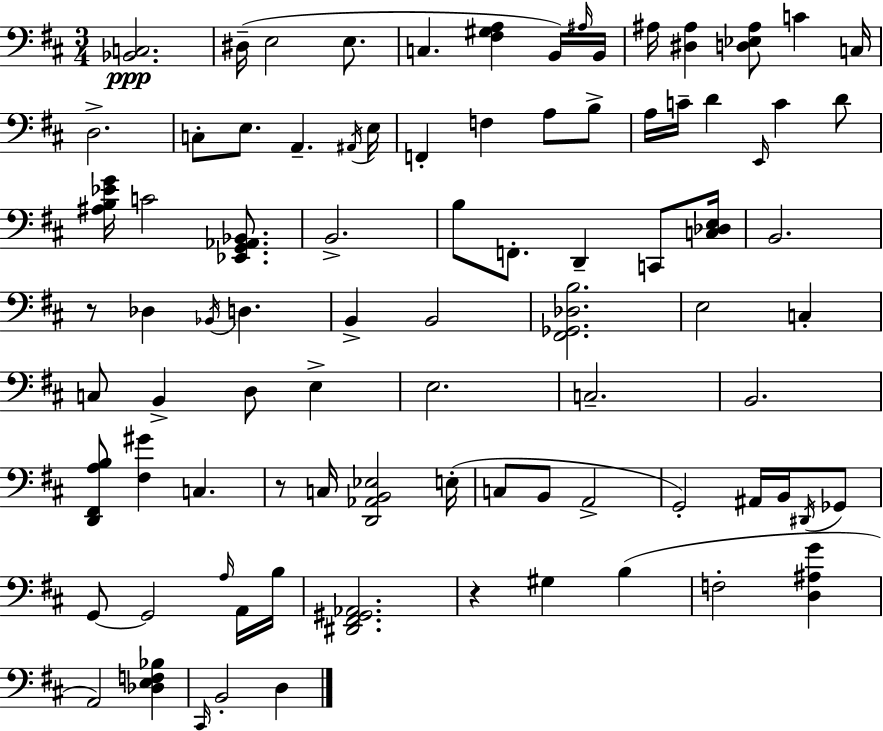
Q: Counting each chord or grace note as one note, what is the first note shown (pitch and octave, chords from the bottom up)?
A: [Bb2,C3]